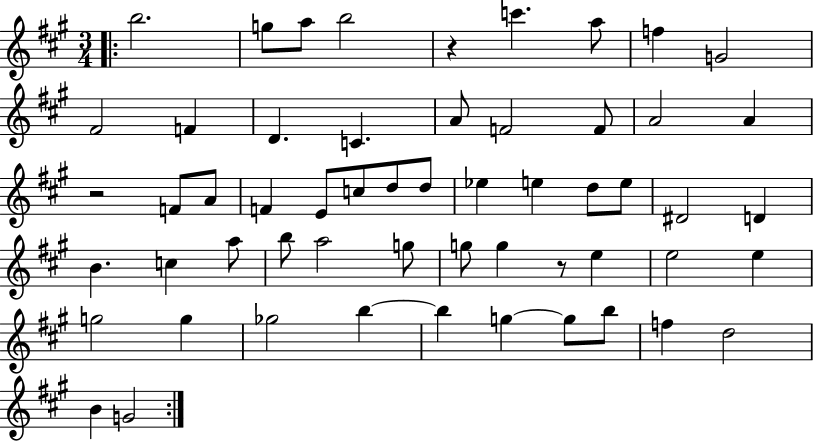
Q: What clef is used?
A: treble